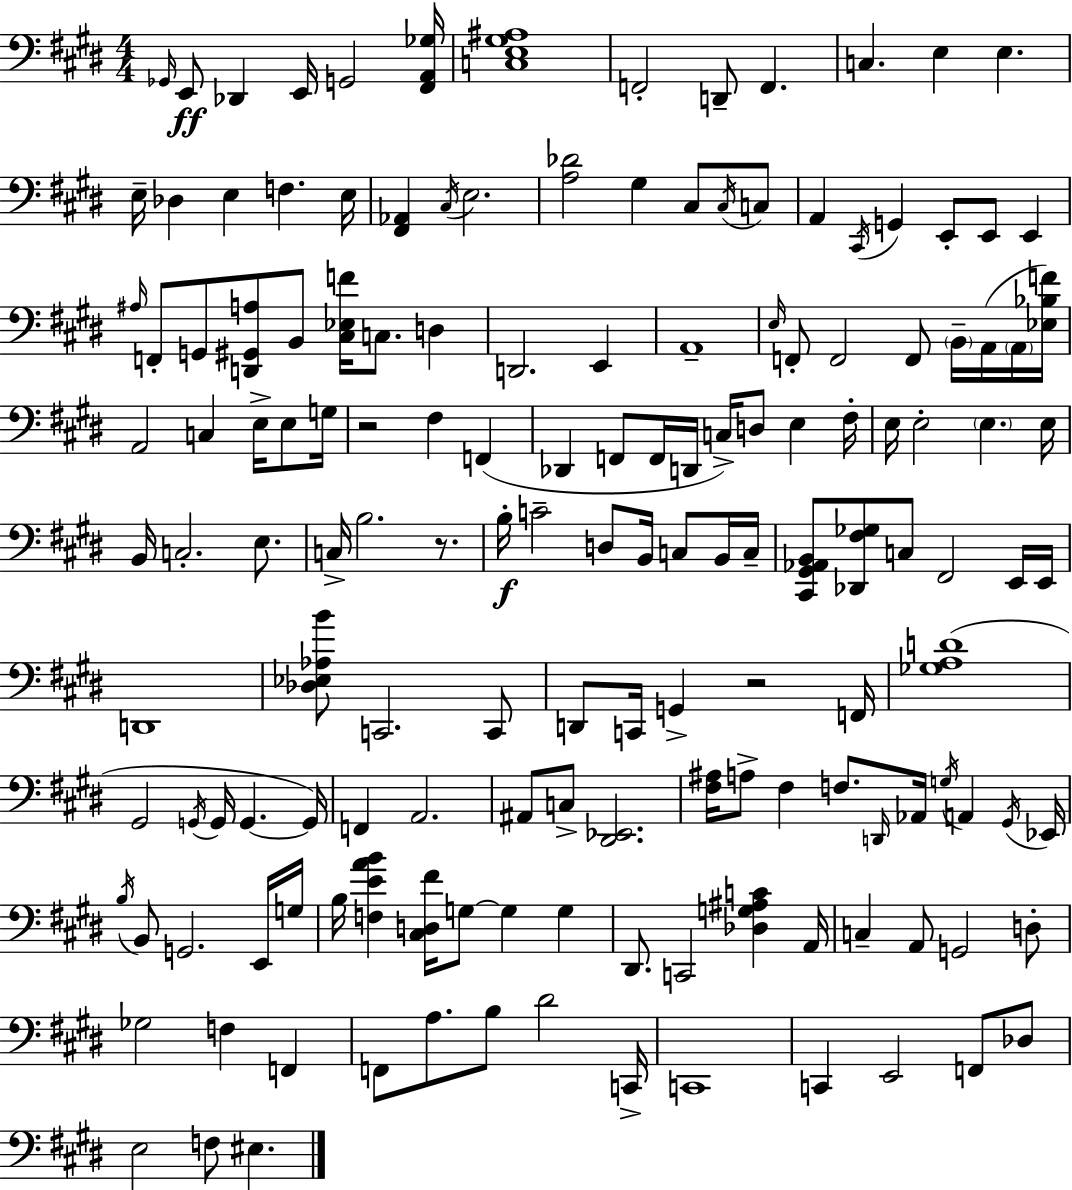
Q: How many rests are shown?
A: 3